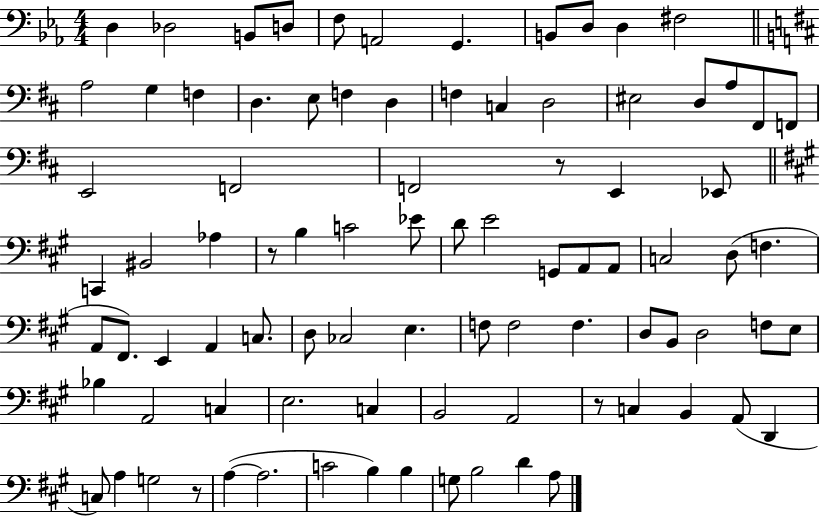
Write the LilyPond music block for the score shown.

{
  \clef bass
  \numericTimeSignature
  \time 4/4
  \key ees \major
  d4 des2 b,8 d8 | f8 a,2 g,4. | b,8 d8 d4 fis2 | \bar "||" \break \key b \minor a2 g4 f4 | d4. e8 f4 d4 | f4 c4 d2 | eis2 d8 a8 fis,8 f,8 | \break e,2 f,2 | f,2 r8 e,4 ees,8 | \bar "||" \break \key a \major c,4 bis,2 aes4 | r8 b4 c'2 ees'8 | d'8 e'2 g,8 a,8 a,8 | c2 d8( f4. | \break a,8 fis,8.) e,4 a,4 c8. | d8 ces2 e4. | f8 f2 f4. | d8 b,8 d2 f8 e8 | \break bes4 a,2 c4 | e2. c4 | b,2 a,2 | r8 c4 b,4 a,8( d,4 | \break c8) a4 g2 r8 | a4~( a2. | c'2 b4) b4 | g8 b2 d'4 a8 | \break \bar "|."
}